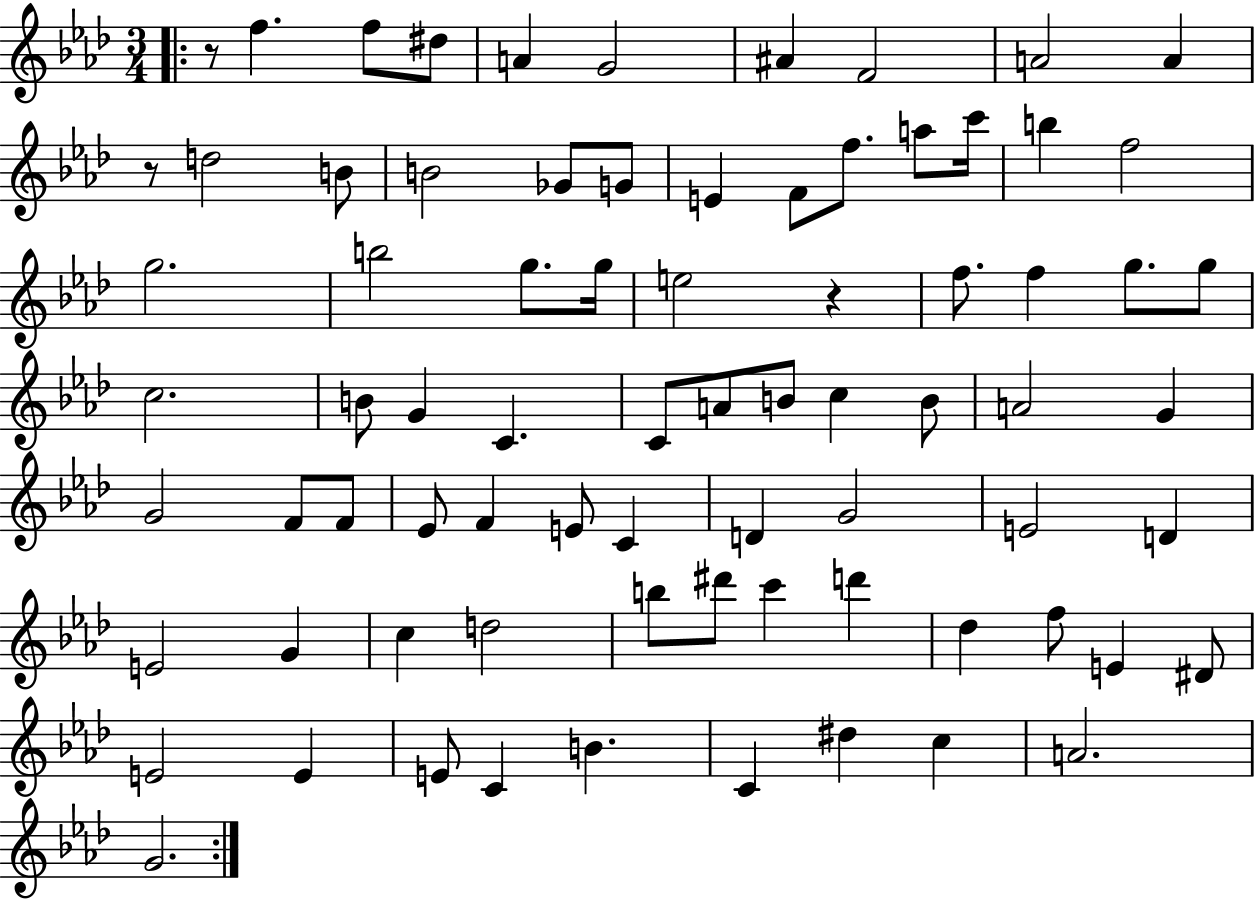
R/e F5/q. F5/e D#5/e A4/q G4/h A#4/q F4/h A4/h A4/q R/e D5/h B4/e B4/h Gb4/e G4/e E4/q F4/e F5/e. A5/e C6/s B5/q F5/h G5/h. B5/h G5/e. G5/s E5/h R/q F5/e. F5/q G5/e. G5/e C5/h. B4/e G4/q C4/q. C4/e A4/e B4/e C5/q B4/e A4/h G4/q G4/h F4/e F4/e Eb4/e F4/q E4/e C4/q D4/q G4/h E4/h D4/q E4/h G4/q C5/q D5/h B5/e D#6/e C6/q D6/q Db5/q F5/e E4/q D#4/e E4/h E4/q E4/e C4/q B4/q. C4/q D#5/q C5/q A4/h. G4/h.